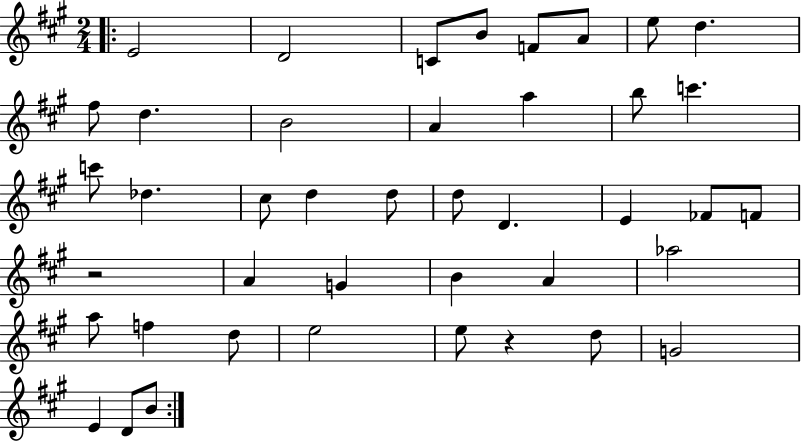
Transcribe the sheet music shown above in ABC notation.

X:1
T:
M:2/4
L:1/8
K:A
|: E4 | D4 | =C B =F A | e d3 |
f d3 | B4 | A2 a2 | b =c'3 |
=c' _d3 | c d2 d | d D3 | E2 _F =F |
z4 | A2 =G2 | B2 A2 | _a4 |
a =f2 d | e4 | e z2 d | =G4 |
E2 D B :|